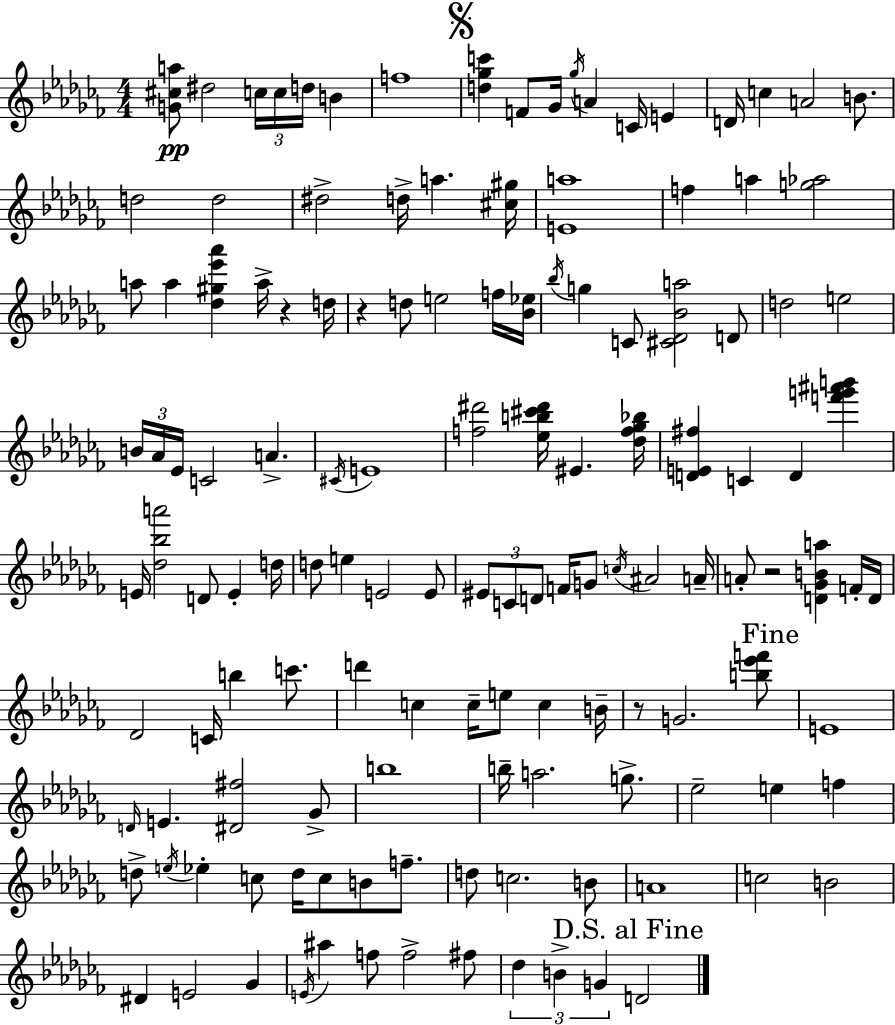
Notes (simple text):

[G4,C#5,A5]/e D#5/h 3(C5/s C5/s D5/s) B4/q F5/w [D5,Gb5,C6]/q F4/e Gb4/s {Gb5/s} A4/q C4/s E4/q D4/s C5/q A4/h B4/e. D5/h D5/h D#5/h D5/s A5/q. [C#5,G#5]/s [E4,A5]/w F5/q A5/q [G5,Ab5]/h A5/e A5/q [Db5,G#5,Eb6,Ab6]/q A5/s R/q D5/s R/q D5/e E5/h F5/s [Bb4,Eb5]/s {Bb5/s} G5/q C4/e [C#4,Db4,Bb4,A5]/h D4/e D5/h E5/h 3(B4/s Ab4/s Eb4/s) C4/h A4/q. {C#4/s} E4/w [F5,D#6]/h [Eb5,B5,C#6,D#6]/s E#4/q. [Db5,F5,Gb5,Bb5]/s [D4,E4,F#5]/q C4/q D4/q [F6,G6,A#6,B6]/q E4/s [Db5,Bb5,A6]/h D4/e E4/q D5/s D5/e E5/q E4/h E4/e 3(E#4/e C4/e D4/e) F4/s G4/e {C5/s} A#4/h A4/s A4/e R/h [D4,Gb4,B4,A5]/q F4/s D4/s Db4/h C4/s B5/q C6/e. D6/q C5/q C5/s E5/e C5/q B4/s R/e G4/h. [B5,Eb6,F6]/e E4/w {D4/s} E4/q. [D#4,F#5]/h Gb4/e B5/w B5/s A5/h. G5/e. Eb5/h E5/q F5/q D5/e {E5/s} Eb5/q C5/e D5/s C5/e B4/e F5/e. D5/e C5/h. B4/e A4/w C5/h B4/h D#4/q E4/h Gb4/q {E4/s} A#5/q F5/e F5/h F#5/e 3(Db5/q B4/q G4/q) D4/h